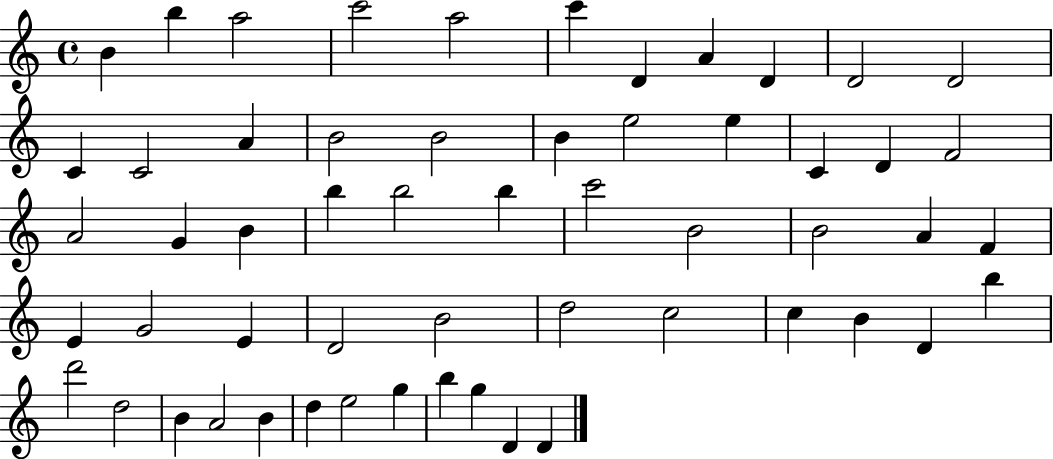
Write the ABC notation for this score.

X:1
T:
M:C
L:1/8
K:C
B2 b2 a4 | c'4 a4 | c'2 D2 A2 D2 | D4 D4 |
C2 C4 A2 | B4 B4 | B2 e4 e2 | C2 D2 F4 |
A4 G2 B2 | b2 b4 b2 | c'4 B4 | B4 A2 F2 |
E2 G4 E2 | D4 B4 | d4 c4 | c2 B2 D2 b2 |
d'4 d4 | B2 A4 B2 | d2 e4 g2 | b2 g2 D2 D2 |]